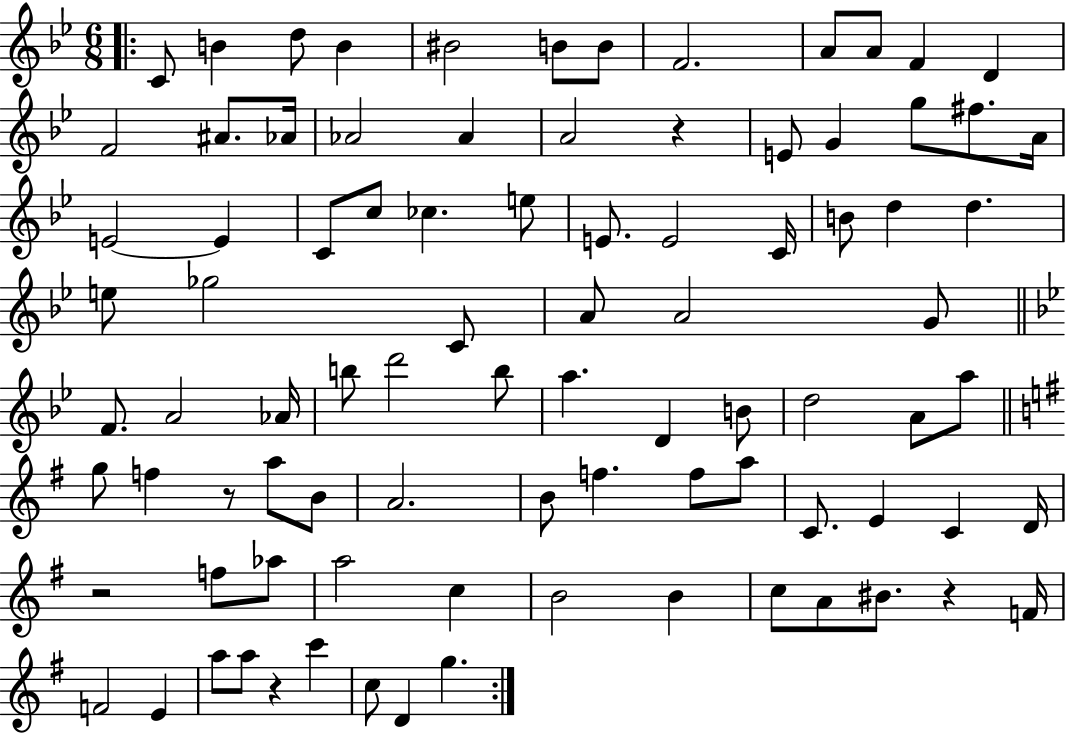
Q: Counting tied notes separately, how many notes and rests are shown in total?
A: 89